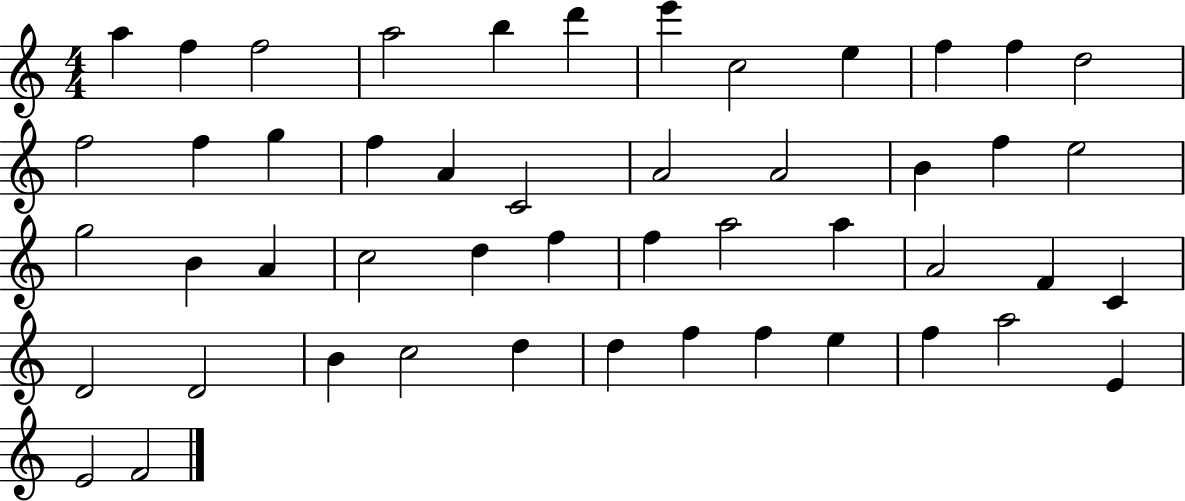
X:1
T:
M:4/4
L:1/8
K:C
a2 f2 f4 | a4 b2 d'2 | e'2 c4 e2 | f2 f2 d4 |
f4 f2 g2 | f2 A2 C4 | A4 A4 | B2 f2 e4 |
g4 B2 A2 | c4 d2 f2 | f2 a4 a2 | A4 F2 C2 |
D4 D4 | B2 c4 d2 | d2 f2 f2 e2 | f2 a4 E2 |
E4 F4 |]